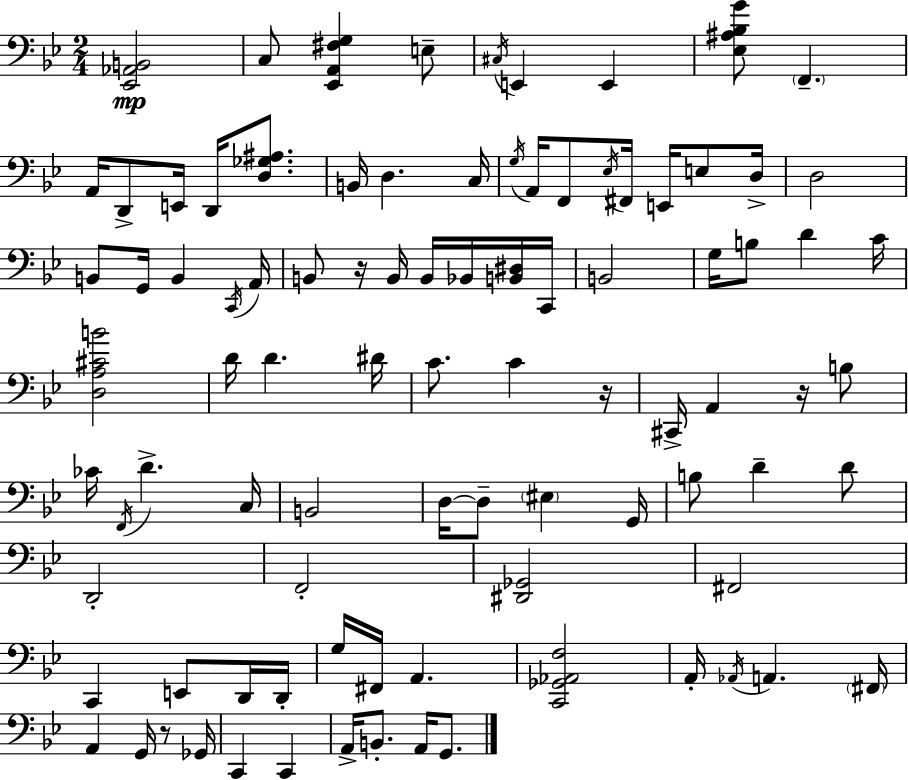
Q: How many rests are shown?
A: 4